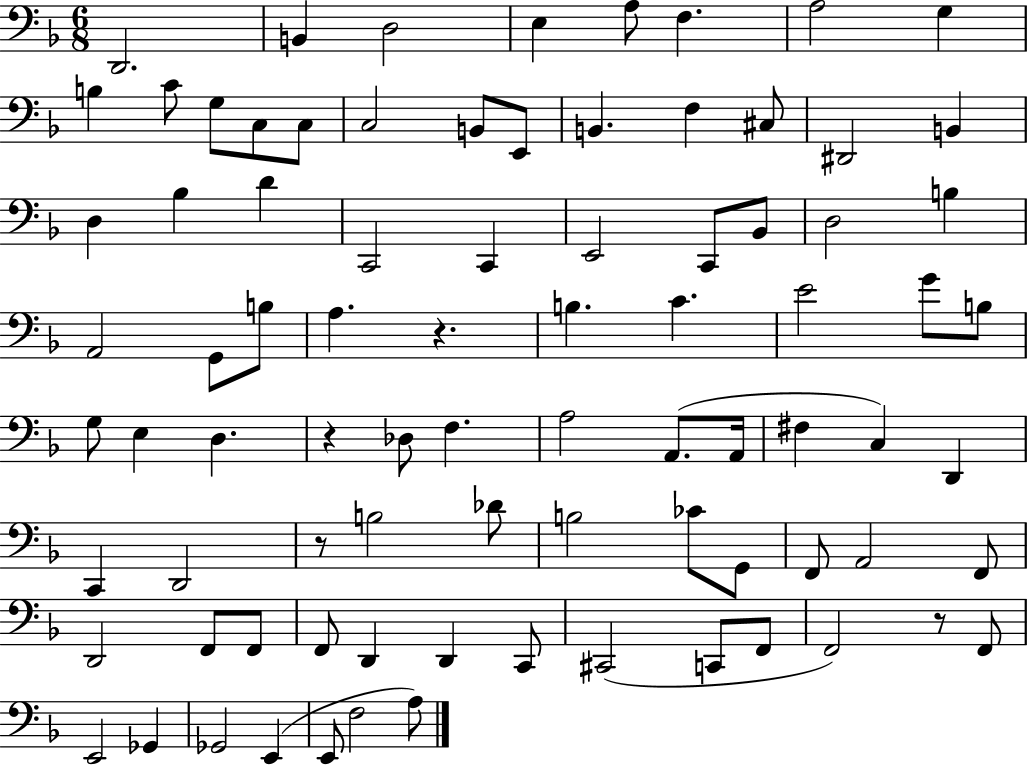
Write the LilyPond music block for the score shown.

{
  \clef bass
  \numericTimeSignature
  \time 6/8
  \key f \major
  d,2. | b,4 d2 | e4 a8 f4. | a2 g4 | \break b4 c'8 g8 c8 c8 | c2 b,8 e,8 | b,4. f4 cis8 | dis,2 b,4 | \break d4 bes4 d'4 | c,2 c,4 | e,2 c,8 bes,8 | d2 b4 | \break a,2 g,8 b8 | a4. r4. | b4. c'4. | e'2 g'8 b8 | \break g8 e4 d4. | r4 des8 f4. | a2 a,8.( a,16 | fis4 c4) d,4 | \break c,4 d,2 | r8 b2 des'8 | b2 ces'8 g,8 | f,8 a,2 f,8 | \break d,2 f,8 f,8 | f,8 d,4 d,4 c,8 | cis,2( c,8 f,8 | f,2) r8 f,8 | \break e,2 ges,4 | ges,2 e,4( | e,8 f2 a8) | \bar "|."
}